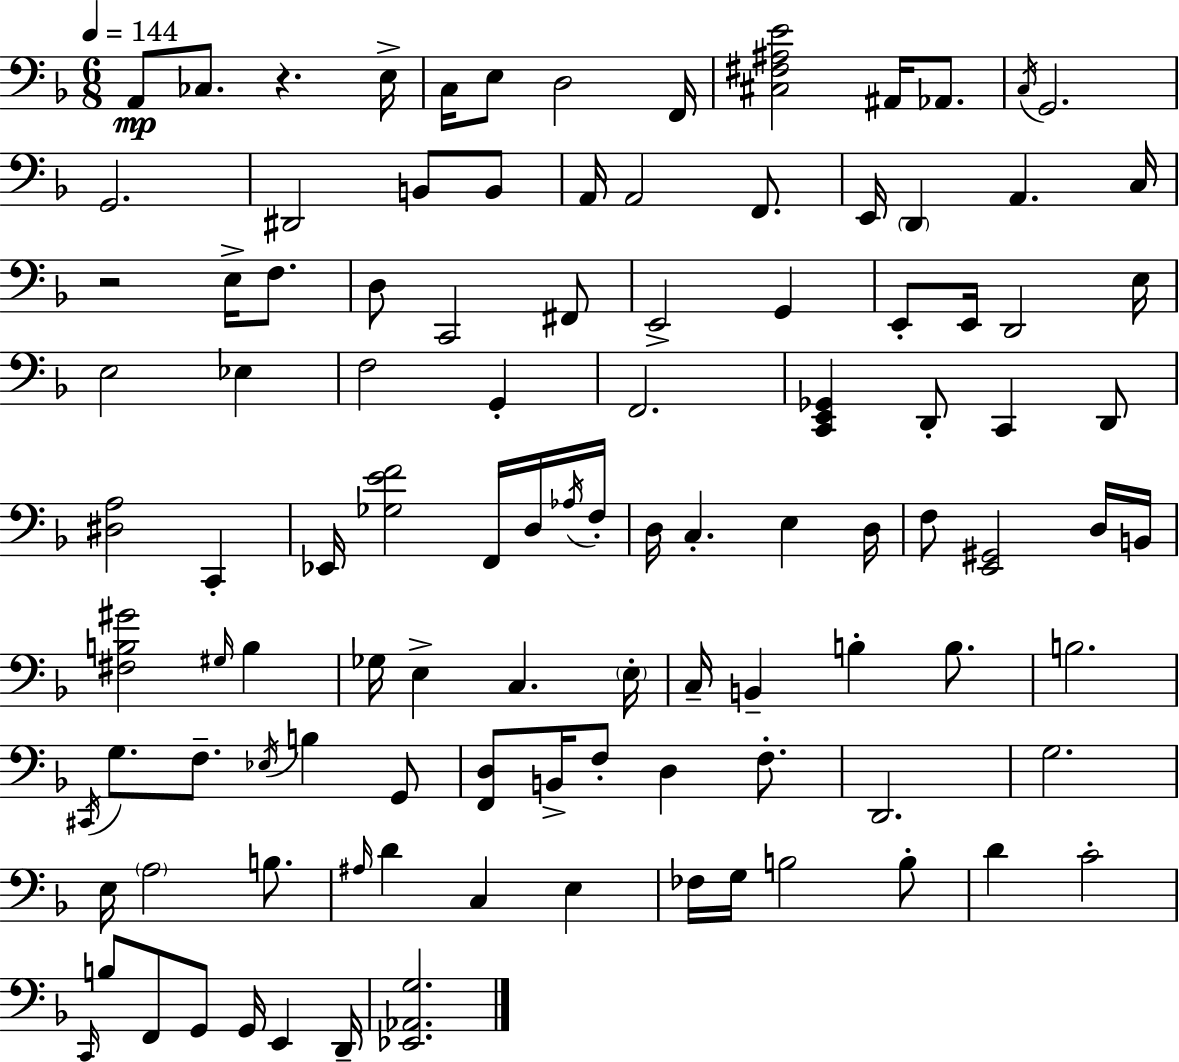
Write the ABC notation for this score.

X:1
T:
M:6/8
L:1/8
Q:1/4=144
K:F clef=bass
!mp!A,, _C,3/2 z3 !accent!E,/2 | C,/2 E, D,4 F,,/2 | [^C,^F,^A,E]4 ^A,,/2 _A,,3/2 | {/C,/2} G,,6 |
G,,6 | ^D,,4 =B,, =B,, | A,,/2 A,,4 F,,3/2 | E,,/2 D,,2 A,,3 C,/2 |
z4 !accent!E,/2 F,3/2 | D, C,,4 ^F,, | !accent!E,,4 G,,2 | .E,, E,,/2 D,,4 E,/2 |
E,4 _E,2 | F,4 .G,,2 | F,,6 | [C,,E,,_G,,]2 .D,, C,,2 D,, |
[^D,A,]4 .C,,2 | _E,,/2 [_G,=EF]4 F,,/2 D,/2 {/_A,/2} .F,/2 | D,/2 .C,3 E,2 D,/2 | F, [E,,^G,,]4 D,/2 =B,,/2 |
[^F,=B,^G]4 {^G,/2} =B,2 | _G,/2 !accent!E,2 C,3 .E,/2 | !tenuto!C,/2 !tenuto!=B,,2 .=B,2 =B,3/2 | =B,6 |
{/^C,,/2} G,3/2 !tenuto!F,3/2 {/_E,/2} =B,2 G,, | [F,,D,] !accent!=B,,/2 .F, D,2 .F,3/2 | D,,6 | G,6 |
E,/2 A,4 =B,3/2 | {^A,/2} D2 C,2 E,2 | _F,/2 G,/2 =B,4 .=B, | D2 .C4 |
{C,,/2} =B, F,, G,, G,,/2 E,,2 !tenuto!D,,/2 | [_E,,_A,,G,]6 |]